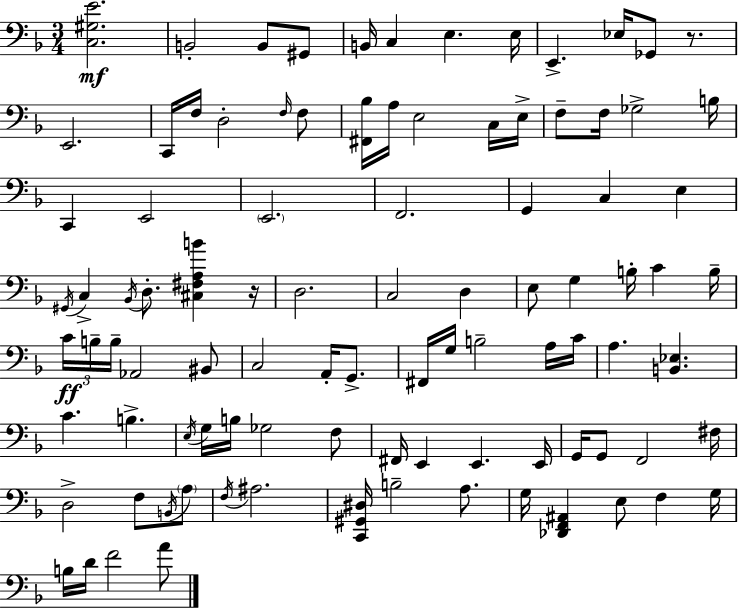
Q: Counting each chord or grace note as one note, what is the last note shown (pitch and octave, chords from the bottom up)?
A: A4